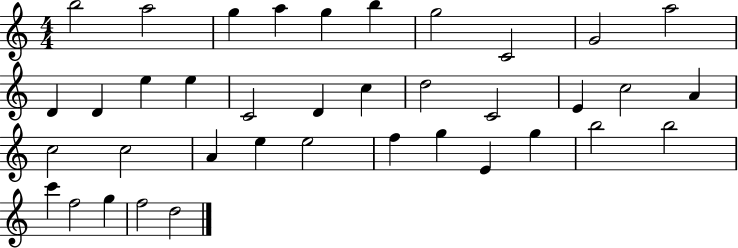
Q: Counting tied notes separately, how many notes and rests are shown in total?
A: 38